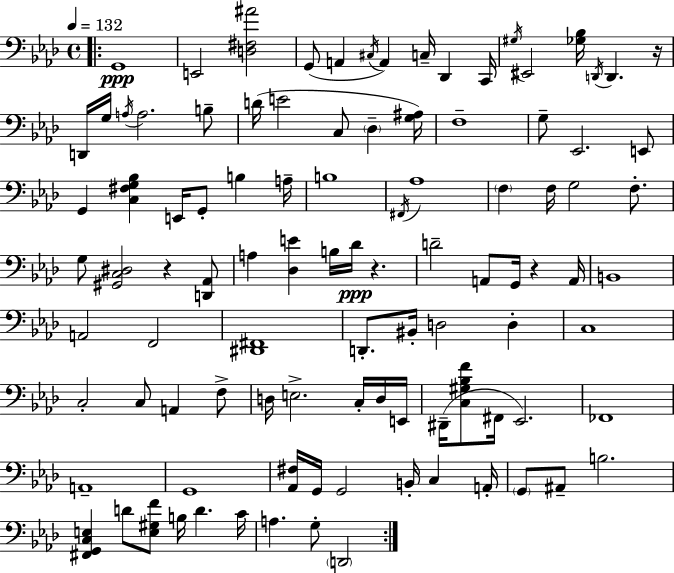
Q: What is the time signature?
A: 4/4